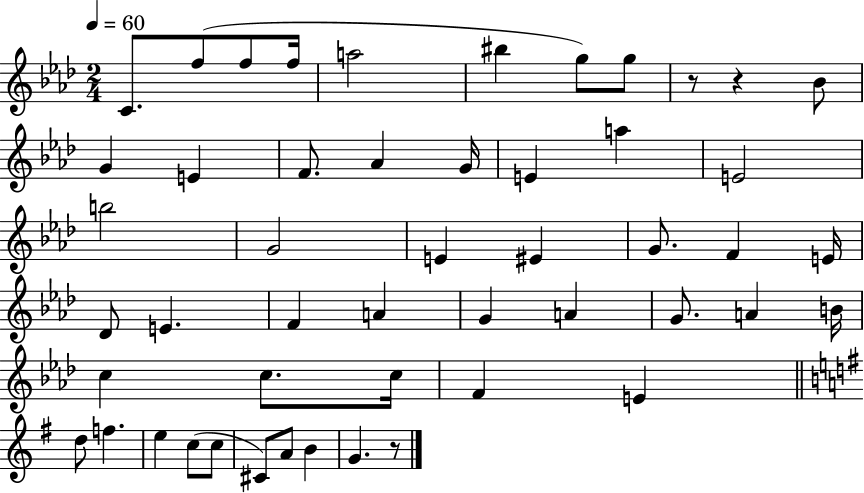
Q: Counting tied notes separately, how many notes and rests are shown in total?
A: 50